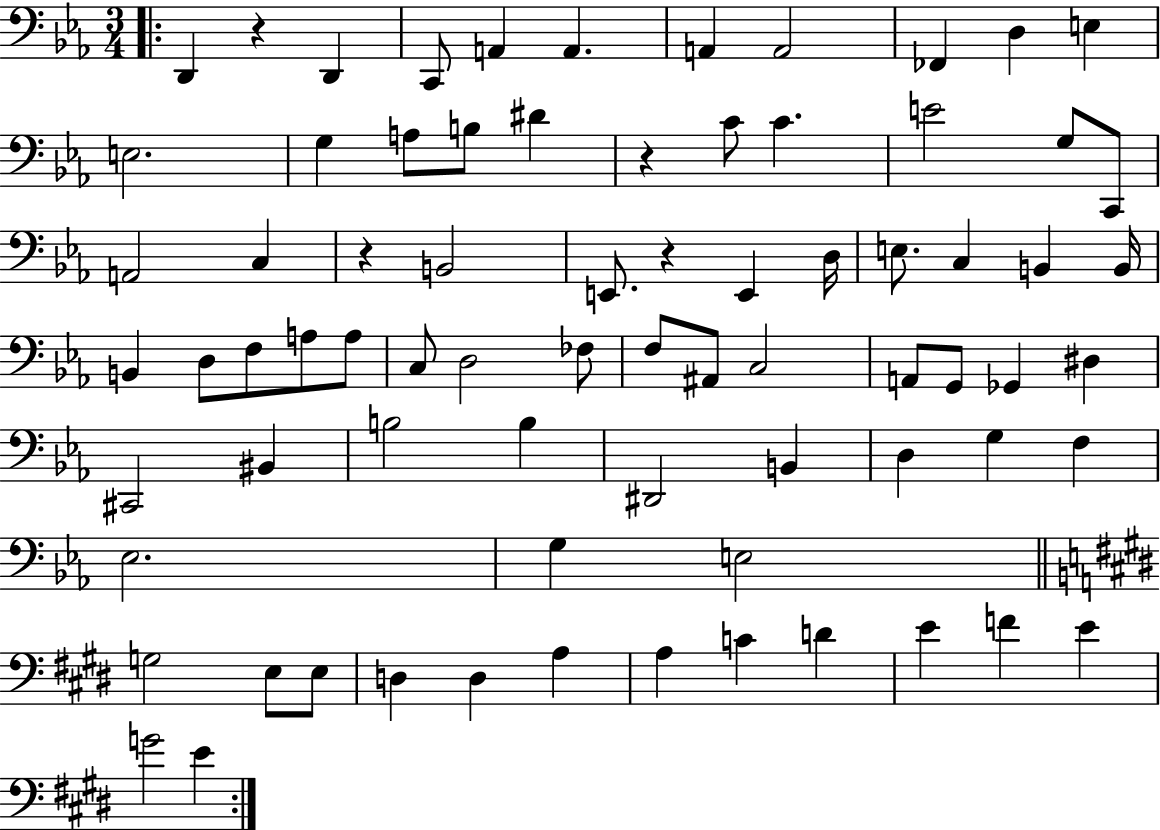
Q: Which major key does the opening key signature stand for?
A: Eb major